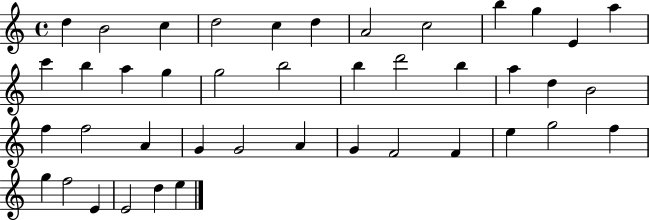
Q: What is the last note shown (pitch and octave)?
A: E5